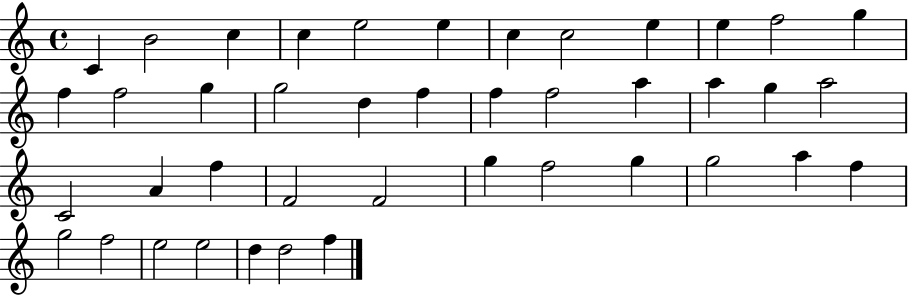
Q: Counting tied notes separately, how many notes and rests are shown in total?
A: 42